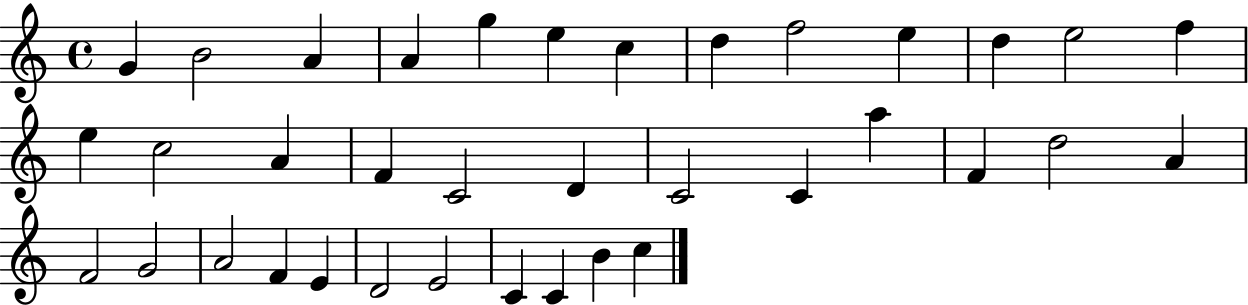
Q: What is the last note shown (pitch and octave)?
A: C5